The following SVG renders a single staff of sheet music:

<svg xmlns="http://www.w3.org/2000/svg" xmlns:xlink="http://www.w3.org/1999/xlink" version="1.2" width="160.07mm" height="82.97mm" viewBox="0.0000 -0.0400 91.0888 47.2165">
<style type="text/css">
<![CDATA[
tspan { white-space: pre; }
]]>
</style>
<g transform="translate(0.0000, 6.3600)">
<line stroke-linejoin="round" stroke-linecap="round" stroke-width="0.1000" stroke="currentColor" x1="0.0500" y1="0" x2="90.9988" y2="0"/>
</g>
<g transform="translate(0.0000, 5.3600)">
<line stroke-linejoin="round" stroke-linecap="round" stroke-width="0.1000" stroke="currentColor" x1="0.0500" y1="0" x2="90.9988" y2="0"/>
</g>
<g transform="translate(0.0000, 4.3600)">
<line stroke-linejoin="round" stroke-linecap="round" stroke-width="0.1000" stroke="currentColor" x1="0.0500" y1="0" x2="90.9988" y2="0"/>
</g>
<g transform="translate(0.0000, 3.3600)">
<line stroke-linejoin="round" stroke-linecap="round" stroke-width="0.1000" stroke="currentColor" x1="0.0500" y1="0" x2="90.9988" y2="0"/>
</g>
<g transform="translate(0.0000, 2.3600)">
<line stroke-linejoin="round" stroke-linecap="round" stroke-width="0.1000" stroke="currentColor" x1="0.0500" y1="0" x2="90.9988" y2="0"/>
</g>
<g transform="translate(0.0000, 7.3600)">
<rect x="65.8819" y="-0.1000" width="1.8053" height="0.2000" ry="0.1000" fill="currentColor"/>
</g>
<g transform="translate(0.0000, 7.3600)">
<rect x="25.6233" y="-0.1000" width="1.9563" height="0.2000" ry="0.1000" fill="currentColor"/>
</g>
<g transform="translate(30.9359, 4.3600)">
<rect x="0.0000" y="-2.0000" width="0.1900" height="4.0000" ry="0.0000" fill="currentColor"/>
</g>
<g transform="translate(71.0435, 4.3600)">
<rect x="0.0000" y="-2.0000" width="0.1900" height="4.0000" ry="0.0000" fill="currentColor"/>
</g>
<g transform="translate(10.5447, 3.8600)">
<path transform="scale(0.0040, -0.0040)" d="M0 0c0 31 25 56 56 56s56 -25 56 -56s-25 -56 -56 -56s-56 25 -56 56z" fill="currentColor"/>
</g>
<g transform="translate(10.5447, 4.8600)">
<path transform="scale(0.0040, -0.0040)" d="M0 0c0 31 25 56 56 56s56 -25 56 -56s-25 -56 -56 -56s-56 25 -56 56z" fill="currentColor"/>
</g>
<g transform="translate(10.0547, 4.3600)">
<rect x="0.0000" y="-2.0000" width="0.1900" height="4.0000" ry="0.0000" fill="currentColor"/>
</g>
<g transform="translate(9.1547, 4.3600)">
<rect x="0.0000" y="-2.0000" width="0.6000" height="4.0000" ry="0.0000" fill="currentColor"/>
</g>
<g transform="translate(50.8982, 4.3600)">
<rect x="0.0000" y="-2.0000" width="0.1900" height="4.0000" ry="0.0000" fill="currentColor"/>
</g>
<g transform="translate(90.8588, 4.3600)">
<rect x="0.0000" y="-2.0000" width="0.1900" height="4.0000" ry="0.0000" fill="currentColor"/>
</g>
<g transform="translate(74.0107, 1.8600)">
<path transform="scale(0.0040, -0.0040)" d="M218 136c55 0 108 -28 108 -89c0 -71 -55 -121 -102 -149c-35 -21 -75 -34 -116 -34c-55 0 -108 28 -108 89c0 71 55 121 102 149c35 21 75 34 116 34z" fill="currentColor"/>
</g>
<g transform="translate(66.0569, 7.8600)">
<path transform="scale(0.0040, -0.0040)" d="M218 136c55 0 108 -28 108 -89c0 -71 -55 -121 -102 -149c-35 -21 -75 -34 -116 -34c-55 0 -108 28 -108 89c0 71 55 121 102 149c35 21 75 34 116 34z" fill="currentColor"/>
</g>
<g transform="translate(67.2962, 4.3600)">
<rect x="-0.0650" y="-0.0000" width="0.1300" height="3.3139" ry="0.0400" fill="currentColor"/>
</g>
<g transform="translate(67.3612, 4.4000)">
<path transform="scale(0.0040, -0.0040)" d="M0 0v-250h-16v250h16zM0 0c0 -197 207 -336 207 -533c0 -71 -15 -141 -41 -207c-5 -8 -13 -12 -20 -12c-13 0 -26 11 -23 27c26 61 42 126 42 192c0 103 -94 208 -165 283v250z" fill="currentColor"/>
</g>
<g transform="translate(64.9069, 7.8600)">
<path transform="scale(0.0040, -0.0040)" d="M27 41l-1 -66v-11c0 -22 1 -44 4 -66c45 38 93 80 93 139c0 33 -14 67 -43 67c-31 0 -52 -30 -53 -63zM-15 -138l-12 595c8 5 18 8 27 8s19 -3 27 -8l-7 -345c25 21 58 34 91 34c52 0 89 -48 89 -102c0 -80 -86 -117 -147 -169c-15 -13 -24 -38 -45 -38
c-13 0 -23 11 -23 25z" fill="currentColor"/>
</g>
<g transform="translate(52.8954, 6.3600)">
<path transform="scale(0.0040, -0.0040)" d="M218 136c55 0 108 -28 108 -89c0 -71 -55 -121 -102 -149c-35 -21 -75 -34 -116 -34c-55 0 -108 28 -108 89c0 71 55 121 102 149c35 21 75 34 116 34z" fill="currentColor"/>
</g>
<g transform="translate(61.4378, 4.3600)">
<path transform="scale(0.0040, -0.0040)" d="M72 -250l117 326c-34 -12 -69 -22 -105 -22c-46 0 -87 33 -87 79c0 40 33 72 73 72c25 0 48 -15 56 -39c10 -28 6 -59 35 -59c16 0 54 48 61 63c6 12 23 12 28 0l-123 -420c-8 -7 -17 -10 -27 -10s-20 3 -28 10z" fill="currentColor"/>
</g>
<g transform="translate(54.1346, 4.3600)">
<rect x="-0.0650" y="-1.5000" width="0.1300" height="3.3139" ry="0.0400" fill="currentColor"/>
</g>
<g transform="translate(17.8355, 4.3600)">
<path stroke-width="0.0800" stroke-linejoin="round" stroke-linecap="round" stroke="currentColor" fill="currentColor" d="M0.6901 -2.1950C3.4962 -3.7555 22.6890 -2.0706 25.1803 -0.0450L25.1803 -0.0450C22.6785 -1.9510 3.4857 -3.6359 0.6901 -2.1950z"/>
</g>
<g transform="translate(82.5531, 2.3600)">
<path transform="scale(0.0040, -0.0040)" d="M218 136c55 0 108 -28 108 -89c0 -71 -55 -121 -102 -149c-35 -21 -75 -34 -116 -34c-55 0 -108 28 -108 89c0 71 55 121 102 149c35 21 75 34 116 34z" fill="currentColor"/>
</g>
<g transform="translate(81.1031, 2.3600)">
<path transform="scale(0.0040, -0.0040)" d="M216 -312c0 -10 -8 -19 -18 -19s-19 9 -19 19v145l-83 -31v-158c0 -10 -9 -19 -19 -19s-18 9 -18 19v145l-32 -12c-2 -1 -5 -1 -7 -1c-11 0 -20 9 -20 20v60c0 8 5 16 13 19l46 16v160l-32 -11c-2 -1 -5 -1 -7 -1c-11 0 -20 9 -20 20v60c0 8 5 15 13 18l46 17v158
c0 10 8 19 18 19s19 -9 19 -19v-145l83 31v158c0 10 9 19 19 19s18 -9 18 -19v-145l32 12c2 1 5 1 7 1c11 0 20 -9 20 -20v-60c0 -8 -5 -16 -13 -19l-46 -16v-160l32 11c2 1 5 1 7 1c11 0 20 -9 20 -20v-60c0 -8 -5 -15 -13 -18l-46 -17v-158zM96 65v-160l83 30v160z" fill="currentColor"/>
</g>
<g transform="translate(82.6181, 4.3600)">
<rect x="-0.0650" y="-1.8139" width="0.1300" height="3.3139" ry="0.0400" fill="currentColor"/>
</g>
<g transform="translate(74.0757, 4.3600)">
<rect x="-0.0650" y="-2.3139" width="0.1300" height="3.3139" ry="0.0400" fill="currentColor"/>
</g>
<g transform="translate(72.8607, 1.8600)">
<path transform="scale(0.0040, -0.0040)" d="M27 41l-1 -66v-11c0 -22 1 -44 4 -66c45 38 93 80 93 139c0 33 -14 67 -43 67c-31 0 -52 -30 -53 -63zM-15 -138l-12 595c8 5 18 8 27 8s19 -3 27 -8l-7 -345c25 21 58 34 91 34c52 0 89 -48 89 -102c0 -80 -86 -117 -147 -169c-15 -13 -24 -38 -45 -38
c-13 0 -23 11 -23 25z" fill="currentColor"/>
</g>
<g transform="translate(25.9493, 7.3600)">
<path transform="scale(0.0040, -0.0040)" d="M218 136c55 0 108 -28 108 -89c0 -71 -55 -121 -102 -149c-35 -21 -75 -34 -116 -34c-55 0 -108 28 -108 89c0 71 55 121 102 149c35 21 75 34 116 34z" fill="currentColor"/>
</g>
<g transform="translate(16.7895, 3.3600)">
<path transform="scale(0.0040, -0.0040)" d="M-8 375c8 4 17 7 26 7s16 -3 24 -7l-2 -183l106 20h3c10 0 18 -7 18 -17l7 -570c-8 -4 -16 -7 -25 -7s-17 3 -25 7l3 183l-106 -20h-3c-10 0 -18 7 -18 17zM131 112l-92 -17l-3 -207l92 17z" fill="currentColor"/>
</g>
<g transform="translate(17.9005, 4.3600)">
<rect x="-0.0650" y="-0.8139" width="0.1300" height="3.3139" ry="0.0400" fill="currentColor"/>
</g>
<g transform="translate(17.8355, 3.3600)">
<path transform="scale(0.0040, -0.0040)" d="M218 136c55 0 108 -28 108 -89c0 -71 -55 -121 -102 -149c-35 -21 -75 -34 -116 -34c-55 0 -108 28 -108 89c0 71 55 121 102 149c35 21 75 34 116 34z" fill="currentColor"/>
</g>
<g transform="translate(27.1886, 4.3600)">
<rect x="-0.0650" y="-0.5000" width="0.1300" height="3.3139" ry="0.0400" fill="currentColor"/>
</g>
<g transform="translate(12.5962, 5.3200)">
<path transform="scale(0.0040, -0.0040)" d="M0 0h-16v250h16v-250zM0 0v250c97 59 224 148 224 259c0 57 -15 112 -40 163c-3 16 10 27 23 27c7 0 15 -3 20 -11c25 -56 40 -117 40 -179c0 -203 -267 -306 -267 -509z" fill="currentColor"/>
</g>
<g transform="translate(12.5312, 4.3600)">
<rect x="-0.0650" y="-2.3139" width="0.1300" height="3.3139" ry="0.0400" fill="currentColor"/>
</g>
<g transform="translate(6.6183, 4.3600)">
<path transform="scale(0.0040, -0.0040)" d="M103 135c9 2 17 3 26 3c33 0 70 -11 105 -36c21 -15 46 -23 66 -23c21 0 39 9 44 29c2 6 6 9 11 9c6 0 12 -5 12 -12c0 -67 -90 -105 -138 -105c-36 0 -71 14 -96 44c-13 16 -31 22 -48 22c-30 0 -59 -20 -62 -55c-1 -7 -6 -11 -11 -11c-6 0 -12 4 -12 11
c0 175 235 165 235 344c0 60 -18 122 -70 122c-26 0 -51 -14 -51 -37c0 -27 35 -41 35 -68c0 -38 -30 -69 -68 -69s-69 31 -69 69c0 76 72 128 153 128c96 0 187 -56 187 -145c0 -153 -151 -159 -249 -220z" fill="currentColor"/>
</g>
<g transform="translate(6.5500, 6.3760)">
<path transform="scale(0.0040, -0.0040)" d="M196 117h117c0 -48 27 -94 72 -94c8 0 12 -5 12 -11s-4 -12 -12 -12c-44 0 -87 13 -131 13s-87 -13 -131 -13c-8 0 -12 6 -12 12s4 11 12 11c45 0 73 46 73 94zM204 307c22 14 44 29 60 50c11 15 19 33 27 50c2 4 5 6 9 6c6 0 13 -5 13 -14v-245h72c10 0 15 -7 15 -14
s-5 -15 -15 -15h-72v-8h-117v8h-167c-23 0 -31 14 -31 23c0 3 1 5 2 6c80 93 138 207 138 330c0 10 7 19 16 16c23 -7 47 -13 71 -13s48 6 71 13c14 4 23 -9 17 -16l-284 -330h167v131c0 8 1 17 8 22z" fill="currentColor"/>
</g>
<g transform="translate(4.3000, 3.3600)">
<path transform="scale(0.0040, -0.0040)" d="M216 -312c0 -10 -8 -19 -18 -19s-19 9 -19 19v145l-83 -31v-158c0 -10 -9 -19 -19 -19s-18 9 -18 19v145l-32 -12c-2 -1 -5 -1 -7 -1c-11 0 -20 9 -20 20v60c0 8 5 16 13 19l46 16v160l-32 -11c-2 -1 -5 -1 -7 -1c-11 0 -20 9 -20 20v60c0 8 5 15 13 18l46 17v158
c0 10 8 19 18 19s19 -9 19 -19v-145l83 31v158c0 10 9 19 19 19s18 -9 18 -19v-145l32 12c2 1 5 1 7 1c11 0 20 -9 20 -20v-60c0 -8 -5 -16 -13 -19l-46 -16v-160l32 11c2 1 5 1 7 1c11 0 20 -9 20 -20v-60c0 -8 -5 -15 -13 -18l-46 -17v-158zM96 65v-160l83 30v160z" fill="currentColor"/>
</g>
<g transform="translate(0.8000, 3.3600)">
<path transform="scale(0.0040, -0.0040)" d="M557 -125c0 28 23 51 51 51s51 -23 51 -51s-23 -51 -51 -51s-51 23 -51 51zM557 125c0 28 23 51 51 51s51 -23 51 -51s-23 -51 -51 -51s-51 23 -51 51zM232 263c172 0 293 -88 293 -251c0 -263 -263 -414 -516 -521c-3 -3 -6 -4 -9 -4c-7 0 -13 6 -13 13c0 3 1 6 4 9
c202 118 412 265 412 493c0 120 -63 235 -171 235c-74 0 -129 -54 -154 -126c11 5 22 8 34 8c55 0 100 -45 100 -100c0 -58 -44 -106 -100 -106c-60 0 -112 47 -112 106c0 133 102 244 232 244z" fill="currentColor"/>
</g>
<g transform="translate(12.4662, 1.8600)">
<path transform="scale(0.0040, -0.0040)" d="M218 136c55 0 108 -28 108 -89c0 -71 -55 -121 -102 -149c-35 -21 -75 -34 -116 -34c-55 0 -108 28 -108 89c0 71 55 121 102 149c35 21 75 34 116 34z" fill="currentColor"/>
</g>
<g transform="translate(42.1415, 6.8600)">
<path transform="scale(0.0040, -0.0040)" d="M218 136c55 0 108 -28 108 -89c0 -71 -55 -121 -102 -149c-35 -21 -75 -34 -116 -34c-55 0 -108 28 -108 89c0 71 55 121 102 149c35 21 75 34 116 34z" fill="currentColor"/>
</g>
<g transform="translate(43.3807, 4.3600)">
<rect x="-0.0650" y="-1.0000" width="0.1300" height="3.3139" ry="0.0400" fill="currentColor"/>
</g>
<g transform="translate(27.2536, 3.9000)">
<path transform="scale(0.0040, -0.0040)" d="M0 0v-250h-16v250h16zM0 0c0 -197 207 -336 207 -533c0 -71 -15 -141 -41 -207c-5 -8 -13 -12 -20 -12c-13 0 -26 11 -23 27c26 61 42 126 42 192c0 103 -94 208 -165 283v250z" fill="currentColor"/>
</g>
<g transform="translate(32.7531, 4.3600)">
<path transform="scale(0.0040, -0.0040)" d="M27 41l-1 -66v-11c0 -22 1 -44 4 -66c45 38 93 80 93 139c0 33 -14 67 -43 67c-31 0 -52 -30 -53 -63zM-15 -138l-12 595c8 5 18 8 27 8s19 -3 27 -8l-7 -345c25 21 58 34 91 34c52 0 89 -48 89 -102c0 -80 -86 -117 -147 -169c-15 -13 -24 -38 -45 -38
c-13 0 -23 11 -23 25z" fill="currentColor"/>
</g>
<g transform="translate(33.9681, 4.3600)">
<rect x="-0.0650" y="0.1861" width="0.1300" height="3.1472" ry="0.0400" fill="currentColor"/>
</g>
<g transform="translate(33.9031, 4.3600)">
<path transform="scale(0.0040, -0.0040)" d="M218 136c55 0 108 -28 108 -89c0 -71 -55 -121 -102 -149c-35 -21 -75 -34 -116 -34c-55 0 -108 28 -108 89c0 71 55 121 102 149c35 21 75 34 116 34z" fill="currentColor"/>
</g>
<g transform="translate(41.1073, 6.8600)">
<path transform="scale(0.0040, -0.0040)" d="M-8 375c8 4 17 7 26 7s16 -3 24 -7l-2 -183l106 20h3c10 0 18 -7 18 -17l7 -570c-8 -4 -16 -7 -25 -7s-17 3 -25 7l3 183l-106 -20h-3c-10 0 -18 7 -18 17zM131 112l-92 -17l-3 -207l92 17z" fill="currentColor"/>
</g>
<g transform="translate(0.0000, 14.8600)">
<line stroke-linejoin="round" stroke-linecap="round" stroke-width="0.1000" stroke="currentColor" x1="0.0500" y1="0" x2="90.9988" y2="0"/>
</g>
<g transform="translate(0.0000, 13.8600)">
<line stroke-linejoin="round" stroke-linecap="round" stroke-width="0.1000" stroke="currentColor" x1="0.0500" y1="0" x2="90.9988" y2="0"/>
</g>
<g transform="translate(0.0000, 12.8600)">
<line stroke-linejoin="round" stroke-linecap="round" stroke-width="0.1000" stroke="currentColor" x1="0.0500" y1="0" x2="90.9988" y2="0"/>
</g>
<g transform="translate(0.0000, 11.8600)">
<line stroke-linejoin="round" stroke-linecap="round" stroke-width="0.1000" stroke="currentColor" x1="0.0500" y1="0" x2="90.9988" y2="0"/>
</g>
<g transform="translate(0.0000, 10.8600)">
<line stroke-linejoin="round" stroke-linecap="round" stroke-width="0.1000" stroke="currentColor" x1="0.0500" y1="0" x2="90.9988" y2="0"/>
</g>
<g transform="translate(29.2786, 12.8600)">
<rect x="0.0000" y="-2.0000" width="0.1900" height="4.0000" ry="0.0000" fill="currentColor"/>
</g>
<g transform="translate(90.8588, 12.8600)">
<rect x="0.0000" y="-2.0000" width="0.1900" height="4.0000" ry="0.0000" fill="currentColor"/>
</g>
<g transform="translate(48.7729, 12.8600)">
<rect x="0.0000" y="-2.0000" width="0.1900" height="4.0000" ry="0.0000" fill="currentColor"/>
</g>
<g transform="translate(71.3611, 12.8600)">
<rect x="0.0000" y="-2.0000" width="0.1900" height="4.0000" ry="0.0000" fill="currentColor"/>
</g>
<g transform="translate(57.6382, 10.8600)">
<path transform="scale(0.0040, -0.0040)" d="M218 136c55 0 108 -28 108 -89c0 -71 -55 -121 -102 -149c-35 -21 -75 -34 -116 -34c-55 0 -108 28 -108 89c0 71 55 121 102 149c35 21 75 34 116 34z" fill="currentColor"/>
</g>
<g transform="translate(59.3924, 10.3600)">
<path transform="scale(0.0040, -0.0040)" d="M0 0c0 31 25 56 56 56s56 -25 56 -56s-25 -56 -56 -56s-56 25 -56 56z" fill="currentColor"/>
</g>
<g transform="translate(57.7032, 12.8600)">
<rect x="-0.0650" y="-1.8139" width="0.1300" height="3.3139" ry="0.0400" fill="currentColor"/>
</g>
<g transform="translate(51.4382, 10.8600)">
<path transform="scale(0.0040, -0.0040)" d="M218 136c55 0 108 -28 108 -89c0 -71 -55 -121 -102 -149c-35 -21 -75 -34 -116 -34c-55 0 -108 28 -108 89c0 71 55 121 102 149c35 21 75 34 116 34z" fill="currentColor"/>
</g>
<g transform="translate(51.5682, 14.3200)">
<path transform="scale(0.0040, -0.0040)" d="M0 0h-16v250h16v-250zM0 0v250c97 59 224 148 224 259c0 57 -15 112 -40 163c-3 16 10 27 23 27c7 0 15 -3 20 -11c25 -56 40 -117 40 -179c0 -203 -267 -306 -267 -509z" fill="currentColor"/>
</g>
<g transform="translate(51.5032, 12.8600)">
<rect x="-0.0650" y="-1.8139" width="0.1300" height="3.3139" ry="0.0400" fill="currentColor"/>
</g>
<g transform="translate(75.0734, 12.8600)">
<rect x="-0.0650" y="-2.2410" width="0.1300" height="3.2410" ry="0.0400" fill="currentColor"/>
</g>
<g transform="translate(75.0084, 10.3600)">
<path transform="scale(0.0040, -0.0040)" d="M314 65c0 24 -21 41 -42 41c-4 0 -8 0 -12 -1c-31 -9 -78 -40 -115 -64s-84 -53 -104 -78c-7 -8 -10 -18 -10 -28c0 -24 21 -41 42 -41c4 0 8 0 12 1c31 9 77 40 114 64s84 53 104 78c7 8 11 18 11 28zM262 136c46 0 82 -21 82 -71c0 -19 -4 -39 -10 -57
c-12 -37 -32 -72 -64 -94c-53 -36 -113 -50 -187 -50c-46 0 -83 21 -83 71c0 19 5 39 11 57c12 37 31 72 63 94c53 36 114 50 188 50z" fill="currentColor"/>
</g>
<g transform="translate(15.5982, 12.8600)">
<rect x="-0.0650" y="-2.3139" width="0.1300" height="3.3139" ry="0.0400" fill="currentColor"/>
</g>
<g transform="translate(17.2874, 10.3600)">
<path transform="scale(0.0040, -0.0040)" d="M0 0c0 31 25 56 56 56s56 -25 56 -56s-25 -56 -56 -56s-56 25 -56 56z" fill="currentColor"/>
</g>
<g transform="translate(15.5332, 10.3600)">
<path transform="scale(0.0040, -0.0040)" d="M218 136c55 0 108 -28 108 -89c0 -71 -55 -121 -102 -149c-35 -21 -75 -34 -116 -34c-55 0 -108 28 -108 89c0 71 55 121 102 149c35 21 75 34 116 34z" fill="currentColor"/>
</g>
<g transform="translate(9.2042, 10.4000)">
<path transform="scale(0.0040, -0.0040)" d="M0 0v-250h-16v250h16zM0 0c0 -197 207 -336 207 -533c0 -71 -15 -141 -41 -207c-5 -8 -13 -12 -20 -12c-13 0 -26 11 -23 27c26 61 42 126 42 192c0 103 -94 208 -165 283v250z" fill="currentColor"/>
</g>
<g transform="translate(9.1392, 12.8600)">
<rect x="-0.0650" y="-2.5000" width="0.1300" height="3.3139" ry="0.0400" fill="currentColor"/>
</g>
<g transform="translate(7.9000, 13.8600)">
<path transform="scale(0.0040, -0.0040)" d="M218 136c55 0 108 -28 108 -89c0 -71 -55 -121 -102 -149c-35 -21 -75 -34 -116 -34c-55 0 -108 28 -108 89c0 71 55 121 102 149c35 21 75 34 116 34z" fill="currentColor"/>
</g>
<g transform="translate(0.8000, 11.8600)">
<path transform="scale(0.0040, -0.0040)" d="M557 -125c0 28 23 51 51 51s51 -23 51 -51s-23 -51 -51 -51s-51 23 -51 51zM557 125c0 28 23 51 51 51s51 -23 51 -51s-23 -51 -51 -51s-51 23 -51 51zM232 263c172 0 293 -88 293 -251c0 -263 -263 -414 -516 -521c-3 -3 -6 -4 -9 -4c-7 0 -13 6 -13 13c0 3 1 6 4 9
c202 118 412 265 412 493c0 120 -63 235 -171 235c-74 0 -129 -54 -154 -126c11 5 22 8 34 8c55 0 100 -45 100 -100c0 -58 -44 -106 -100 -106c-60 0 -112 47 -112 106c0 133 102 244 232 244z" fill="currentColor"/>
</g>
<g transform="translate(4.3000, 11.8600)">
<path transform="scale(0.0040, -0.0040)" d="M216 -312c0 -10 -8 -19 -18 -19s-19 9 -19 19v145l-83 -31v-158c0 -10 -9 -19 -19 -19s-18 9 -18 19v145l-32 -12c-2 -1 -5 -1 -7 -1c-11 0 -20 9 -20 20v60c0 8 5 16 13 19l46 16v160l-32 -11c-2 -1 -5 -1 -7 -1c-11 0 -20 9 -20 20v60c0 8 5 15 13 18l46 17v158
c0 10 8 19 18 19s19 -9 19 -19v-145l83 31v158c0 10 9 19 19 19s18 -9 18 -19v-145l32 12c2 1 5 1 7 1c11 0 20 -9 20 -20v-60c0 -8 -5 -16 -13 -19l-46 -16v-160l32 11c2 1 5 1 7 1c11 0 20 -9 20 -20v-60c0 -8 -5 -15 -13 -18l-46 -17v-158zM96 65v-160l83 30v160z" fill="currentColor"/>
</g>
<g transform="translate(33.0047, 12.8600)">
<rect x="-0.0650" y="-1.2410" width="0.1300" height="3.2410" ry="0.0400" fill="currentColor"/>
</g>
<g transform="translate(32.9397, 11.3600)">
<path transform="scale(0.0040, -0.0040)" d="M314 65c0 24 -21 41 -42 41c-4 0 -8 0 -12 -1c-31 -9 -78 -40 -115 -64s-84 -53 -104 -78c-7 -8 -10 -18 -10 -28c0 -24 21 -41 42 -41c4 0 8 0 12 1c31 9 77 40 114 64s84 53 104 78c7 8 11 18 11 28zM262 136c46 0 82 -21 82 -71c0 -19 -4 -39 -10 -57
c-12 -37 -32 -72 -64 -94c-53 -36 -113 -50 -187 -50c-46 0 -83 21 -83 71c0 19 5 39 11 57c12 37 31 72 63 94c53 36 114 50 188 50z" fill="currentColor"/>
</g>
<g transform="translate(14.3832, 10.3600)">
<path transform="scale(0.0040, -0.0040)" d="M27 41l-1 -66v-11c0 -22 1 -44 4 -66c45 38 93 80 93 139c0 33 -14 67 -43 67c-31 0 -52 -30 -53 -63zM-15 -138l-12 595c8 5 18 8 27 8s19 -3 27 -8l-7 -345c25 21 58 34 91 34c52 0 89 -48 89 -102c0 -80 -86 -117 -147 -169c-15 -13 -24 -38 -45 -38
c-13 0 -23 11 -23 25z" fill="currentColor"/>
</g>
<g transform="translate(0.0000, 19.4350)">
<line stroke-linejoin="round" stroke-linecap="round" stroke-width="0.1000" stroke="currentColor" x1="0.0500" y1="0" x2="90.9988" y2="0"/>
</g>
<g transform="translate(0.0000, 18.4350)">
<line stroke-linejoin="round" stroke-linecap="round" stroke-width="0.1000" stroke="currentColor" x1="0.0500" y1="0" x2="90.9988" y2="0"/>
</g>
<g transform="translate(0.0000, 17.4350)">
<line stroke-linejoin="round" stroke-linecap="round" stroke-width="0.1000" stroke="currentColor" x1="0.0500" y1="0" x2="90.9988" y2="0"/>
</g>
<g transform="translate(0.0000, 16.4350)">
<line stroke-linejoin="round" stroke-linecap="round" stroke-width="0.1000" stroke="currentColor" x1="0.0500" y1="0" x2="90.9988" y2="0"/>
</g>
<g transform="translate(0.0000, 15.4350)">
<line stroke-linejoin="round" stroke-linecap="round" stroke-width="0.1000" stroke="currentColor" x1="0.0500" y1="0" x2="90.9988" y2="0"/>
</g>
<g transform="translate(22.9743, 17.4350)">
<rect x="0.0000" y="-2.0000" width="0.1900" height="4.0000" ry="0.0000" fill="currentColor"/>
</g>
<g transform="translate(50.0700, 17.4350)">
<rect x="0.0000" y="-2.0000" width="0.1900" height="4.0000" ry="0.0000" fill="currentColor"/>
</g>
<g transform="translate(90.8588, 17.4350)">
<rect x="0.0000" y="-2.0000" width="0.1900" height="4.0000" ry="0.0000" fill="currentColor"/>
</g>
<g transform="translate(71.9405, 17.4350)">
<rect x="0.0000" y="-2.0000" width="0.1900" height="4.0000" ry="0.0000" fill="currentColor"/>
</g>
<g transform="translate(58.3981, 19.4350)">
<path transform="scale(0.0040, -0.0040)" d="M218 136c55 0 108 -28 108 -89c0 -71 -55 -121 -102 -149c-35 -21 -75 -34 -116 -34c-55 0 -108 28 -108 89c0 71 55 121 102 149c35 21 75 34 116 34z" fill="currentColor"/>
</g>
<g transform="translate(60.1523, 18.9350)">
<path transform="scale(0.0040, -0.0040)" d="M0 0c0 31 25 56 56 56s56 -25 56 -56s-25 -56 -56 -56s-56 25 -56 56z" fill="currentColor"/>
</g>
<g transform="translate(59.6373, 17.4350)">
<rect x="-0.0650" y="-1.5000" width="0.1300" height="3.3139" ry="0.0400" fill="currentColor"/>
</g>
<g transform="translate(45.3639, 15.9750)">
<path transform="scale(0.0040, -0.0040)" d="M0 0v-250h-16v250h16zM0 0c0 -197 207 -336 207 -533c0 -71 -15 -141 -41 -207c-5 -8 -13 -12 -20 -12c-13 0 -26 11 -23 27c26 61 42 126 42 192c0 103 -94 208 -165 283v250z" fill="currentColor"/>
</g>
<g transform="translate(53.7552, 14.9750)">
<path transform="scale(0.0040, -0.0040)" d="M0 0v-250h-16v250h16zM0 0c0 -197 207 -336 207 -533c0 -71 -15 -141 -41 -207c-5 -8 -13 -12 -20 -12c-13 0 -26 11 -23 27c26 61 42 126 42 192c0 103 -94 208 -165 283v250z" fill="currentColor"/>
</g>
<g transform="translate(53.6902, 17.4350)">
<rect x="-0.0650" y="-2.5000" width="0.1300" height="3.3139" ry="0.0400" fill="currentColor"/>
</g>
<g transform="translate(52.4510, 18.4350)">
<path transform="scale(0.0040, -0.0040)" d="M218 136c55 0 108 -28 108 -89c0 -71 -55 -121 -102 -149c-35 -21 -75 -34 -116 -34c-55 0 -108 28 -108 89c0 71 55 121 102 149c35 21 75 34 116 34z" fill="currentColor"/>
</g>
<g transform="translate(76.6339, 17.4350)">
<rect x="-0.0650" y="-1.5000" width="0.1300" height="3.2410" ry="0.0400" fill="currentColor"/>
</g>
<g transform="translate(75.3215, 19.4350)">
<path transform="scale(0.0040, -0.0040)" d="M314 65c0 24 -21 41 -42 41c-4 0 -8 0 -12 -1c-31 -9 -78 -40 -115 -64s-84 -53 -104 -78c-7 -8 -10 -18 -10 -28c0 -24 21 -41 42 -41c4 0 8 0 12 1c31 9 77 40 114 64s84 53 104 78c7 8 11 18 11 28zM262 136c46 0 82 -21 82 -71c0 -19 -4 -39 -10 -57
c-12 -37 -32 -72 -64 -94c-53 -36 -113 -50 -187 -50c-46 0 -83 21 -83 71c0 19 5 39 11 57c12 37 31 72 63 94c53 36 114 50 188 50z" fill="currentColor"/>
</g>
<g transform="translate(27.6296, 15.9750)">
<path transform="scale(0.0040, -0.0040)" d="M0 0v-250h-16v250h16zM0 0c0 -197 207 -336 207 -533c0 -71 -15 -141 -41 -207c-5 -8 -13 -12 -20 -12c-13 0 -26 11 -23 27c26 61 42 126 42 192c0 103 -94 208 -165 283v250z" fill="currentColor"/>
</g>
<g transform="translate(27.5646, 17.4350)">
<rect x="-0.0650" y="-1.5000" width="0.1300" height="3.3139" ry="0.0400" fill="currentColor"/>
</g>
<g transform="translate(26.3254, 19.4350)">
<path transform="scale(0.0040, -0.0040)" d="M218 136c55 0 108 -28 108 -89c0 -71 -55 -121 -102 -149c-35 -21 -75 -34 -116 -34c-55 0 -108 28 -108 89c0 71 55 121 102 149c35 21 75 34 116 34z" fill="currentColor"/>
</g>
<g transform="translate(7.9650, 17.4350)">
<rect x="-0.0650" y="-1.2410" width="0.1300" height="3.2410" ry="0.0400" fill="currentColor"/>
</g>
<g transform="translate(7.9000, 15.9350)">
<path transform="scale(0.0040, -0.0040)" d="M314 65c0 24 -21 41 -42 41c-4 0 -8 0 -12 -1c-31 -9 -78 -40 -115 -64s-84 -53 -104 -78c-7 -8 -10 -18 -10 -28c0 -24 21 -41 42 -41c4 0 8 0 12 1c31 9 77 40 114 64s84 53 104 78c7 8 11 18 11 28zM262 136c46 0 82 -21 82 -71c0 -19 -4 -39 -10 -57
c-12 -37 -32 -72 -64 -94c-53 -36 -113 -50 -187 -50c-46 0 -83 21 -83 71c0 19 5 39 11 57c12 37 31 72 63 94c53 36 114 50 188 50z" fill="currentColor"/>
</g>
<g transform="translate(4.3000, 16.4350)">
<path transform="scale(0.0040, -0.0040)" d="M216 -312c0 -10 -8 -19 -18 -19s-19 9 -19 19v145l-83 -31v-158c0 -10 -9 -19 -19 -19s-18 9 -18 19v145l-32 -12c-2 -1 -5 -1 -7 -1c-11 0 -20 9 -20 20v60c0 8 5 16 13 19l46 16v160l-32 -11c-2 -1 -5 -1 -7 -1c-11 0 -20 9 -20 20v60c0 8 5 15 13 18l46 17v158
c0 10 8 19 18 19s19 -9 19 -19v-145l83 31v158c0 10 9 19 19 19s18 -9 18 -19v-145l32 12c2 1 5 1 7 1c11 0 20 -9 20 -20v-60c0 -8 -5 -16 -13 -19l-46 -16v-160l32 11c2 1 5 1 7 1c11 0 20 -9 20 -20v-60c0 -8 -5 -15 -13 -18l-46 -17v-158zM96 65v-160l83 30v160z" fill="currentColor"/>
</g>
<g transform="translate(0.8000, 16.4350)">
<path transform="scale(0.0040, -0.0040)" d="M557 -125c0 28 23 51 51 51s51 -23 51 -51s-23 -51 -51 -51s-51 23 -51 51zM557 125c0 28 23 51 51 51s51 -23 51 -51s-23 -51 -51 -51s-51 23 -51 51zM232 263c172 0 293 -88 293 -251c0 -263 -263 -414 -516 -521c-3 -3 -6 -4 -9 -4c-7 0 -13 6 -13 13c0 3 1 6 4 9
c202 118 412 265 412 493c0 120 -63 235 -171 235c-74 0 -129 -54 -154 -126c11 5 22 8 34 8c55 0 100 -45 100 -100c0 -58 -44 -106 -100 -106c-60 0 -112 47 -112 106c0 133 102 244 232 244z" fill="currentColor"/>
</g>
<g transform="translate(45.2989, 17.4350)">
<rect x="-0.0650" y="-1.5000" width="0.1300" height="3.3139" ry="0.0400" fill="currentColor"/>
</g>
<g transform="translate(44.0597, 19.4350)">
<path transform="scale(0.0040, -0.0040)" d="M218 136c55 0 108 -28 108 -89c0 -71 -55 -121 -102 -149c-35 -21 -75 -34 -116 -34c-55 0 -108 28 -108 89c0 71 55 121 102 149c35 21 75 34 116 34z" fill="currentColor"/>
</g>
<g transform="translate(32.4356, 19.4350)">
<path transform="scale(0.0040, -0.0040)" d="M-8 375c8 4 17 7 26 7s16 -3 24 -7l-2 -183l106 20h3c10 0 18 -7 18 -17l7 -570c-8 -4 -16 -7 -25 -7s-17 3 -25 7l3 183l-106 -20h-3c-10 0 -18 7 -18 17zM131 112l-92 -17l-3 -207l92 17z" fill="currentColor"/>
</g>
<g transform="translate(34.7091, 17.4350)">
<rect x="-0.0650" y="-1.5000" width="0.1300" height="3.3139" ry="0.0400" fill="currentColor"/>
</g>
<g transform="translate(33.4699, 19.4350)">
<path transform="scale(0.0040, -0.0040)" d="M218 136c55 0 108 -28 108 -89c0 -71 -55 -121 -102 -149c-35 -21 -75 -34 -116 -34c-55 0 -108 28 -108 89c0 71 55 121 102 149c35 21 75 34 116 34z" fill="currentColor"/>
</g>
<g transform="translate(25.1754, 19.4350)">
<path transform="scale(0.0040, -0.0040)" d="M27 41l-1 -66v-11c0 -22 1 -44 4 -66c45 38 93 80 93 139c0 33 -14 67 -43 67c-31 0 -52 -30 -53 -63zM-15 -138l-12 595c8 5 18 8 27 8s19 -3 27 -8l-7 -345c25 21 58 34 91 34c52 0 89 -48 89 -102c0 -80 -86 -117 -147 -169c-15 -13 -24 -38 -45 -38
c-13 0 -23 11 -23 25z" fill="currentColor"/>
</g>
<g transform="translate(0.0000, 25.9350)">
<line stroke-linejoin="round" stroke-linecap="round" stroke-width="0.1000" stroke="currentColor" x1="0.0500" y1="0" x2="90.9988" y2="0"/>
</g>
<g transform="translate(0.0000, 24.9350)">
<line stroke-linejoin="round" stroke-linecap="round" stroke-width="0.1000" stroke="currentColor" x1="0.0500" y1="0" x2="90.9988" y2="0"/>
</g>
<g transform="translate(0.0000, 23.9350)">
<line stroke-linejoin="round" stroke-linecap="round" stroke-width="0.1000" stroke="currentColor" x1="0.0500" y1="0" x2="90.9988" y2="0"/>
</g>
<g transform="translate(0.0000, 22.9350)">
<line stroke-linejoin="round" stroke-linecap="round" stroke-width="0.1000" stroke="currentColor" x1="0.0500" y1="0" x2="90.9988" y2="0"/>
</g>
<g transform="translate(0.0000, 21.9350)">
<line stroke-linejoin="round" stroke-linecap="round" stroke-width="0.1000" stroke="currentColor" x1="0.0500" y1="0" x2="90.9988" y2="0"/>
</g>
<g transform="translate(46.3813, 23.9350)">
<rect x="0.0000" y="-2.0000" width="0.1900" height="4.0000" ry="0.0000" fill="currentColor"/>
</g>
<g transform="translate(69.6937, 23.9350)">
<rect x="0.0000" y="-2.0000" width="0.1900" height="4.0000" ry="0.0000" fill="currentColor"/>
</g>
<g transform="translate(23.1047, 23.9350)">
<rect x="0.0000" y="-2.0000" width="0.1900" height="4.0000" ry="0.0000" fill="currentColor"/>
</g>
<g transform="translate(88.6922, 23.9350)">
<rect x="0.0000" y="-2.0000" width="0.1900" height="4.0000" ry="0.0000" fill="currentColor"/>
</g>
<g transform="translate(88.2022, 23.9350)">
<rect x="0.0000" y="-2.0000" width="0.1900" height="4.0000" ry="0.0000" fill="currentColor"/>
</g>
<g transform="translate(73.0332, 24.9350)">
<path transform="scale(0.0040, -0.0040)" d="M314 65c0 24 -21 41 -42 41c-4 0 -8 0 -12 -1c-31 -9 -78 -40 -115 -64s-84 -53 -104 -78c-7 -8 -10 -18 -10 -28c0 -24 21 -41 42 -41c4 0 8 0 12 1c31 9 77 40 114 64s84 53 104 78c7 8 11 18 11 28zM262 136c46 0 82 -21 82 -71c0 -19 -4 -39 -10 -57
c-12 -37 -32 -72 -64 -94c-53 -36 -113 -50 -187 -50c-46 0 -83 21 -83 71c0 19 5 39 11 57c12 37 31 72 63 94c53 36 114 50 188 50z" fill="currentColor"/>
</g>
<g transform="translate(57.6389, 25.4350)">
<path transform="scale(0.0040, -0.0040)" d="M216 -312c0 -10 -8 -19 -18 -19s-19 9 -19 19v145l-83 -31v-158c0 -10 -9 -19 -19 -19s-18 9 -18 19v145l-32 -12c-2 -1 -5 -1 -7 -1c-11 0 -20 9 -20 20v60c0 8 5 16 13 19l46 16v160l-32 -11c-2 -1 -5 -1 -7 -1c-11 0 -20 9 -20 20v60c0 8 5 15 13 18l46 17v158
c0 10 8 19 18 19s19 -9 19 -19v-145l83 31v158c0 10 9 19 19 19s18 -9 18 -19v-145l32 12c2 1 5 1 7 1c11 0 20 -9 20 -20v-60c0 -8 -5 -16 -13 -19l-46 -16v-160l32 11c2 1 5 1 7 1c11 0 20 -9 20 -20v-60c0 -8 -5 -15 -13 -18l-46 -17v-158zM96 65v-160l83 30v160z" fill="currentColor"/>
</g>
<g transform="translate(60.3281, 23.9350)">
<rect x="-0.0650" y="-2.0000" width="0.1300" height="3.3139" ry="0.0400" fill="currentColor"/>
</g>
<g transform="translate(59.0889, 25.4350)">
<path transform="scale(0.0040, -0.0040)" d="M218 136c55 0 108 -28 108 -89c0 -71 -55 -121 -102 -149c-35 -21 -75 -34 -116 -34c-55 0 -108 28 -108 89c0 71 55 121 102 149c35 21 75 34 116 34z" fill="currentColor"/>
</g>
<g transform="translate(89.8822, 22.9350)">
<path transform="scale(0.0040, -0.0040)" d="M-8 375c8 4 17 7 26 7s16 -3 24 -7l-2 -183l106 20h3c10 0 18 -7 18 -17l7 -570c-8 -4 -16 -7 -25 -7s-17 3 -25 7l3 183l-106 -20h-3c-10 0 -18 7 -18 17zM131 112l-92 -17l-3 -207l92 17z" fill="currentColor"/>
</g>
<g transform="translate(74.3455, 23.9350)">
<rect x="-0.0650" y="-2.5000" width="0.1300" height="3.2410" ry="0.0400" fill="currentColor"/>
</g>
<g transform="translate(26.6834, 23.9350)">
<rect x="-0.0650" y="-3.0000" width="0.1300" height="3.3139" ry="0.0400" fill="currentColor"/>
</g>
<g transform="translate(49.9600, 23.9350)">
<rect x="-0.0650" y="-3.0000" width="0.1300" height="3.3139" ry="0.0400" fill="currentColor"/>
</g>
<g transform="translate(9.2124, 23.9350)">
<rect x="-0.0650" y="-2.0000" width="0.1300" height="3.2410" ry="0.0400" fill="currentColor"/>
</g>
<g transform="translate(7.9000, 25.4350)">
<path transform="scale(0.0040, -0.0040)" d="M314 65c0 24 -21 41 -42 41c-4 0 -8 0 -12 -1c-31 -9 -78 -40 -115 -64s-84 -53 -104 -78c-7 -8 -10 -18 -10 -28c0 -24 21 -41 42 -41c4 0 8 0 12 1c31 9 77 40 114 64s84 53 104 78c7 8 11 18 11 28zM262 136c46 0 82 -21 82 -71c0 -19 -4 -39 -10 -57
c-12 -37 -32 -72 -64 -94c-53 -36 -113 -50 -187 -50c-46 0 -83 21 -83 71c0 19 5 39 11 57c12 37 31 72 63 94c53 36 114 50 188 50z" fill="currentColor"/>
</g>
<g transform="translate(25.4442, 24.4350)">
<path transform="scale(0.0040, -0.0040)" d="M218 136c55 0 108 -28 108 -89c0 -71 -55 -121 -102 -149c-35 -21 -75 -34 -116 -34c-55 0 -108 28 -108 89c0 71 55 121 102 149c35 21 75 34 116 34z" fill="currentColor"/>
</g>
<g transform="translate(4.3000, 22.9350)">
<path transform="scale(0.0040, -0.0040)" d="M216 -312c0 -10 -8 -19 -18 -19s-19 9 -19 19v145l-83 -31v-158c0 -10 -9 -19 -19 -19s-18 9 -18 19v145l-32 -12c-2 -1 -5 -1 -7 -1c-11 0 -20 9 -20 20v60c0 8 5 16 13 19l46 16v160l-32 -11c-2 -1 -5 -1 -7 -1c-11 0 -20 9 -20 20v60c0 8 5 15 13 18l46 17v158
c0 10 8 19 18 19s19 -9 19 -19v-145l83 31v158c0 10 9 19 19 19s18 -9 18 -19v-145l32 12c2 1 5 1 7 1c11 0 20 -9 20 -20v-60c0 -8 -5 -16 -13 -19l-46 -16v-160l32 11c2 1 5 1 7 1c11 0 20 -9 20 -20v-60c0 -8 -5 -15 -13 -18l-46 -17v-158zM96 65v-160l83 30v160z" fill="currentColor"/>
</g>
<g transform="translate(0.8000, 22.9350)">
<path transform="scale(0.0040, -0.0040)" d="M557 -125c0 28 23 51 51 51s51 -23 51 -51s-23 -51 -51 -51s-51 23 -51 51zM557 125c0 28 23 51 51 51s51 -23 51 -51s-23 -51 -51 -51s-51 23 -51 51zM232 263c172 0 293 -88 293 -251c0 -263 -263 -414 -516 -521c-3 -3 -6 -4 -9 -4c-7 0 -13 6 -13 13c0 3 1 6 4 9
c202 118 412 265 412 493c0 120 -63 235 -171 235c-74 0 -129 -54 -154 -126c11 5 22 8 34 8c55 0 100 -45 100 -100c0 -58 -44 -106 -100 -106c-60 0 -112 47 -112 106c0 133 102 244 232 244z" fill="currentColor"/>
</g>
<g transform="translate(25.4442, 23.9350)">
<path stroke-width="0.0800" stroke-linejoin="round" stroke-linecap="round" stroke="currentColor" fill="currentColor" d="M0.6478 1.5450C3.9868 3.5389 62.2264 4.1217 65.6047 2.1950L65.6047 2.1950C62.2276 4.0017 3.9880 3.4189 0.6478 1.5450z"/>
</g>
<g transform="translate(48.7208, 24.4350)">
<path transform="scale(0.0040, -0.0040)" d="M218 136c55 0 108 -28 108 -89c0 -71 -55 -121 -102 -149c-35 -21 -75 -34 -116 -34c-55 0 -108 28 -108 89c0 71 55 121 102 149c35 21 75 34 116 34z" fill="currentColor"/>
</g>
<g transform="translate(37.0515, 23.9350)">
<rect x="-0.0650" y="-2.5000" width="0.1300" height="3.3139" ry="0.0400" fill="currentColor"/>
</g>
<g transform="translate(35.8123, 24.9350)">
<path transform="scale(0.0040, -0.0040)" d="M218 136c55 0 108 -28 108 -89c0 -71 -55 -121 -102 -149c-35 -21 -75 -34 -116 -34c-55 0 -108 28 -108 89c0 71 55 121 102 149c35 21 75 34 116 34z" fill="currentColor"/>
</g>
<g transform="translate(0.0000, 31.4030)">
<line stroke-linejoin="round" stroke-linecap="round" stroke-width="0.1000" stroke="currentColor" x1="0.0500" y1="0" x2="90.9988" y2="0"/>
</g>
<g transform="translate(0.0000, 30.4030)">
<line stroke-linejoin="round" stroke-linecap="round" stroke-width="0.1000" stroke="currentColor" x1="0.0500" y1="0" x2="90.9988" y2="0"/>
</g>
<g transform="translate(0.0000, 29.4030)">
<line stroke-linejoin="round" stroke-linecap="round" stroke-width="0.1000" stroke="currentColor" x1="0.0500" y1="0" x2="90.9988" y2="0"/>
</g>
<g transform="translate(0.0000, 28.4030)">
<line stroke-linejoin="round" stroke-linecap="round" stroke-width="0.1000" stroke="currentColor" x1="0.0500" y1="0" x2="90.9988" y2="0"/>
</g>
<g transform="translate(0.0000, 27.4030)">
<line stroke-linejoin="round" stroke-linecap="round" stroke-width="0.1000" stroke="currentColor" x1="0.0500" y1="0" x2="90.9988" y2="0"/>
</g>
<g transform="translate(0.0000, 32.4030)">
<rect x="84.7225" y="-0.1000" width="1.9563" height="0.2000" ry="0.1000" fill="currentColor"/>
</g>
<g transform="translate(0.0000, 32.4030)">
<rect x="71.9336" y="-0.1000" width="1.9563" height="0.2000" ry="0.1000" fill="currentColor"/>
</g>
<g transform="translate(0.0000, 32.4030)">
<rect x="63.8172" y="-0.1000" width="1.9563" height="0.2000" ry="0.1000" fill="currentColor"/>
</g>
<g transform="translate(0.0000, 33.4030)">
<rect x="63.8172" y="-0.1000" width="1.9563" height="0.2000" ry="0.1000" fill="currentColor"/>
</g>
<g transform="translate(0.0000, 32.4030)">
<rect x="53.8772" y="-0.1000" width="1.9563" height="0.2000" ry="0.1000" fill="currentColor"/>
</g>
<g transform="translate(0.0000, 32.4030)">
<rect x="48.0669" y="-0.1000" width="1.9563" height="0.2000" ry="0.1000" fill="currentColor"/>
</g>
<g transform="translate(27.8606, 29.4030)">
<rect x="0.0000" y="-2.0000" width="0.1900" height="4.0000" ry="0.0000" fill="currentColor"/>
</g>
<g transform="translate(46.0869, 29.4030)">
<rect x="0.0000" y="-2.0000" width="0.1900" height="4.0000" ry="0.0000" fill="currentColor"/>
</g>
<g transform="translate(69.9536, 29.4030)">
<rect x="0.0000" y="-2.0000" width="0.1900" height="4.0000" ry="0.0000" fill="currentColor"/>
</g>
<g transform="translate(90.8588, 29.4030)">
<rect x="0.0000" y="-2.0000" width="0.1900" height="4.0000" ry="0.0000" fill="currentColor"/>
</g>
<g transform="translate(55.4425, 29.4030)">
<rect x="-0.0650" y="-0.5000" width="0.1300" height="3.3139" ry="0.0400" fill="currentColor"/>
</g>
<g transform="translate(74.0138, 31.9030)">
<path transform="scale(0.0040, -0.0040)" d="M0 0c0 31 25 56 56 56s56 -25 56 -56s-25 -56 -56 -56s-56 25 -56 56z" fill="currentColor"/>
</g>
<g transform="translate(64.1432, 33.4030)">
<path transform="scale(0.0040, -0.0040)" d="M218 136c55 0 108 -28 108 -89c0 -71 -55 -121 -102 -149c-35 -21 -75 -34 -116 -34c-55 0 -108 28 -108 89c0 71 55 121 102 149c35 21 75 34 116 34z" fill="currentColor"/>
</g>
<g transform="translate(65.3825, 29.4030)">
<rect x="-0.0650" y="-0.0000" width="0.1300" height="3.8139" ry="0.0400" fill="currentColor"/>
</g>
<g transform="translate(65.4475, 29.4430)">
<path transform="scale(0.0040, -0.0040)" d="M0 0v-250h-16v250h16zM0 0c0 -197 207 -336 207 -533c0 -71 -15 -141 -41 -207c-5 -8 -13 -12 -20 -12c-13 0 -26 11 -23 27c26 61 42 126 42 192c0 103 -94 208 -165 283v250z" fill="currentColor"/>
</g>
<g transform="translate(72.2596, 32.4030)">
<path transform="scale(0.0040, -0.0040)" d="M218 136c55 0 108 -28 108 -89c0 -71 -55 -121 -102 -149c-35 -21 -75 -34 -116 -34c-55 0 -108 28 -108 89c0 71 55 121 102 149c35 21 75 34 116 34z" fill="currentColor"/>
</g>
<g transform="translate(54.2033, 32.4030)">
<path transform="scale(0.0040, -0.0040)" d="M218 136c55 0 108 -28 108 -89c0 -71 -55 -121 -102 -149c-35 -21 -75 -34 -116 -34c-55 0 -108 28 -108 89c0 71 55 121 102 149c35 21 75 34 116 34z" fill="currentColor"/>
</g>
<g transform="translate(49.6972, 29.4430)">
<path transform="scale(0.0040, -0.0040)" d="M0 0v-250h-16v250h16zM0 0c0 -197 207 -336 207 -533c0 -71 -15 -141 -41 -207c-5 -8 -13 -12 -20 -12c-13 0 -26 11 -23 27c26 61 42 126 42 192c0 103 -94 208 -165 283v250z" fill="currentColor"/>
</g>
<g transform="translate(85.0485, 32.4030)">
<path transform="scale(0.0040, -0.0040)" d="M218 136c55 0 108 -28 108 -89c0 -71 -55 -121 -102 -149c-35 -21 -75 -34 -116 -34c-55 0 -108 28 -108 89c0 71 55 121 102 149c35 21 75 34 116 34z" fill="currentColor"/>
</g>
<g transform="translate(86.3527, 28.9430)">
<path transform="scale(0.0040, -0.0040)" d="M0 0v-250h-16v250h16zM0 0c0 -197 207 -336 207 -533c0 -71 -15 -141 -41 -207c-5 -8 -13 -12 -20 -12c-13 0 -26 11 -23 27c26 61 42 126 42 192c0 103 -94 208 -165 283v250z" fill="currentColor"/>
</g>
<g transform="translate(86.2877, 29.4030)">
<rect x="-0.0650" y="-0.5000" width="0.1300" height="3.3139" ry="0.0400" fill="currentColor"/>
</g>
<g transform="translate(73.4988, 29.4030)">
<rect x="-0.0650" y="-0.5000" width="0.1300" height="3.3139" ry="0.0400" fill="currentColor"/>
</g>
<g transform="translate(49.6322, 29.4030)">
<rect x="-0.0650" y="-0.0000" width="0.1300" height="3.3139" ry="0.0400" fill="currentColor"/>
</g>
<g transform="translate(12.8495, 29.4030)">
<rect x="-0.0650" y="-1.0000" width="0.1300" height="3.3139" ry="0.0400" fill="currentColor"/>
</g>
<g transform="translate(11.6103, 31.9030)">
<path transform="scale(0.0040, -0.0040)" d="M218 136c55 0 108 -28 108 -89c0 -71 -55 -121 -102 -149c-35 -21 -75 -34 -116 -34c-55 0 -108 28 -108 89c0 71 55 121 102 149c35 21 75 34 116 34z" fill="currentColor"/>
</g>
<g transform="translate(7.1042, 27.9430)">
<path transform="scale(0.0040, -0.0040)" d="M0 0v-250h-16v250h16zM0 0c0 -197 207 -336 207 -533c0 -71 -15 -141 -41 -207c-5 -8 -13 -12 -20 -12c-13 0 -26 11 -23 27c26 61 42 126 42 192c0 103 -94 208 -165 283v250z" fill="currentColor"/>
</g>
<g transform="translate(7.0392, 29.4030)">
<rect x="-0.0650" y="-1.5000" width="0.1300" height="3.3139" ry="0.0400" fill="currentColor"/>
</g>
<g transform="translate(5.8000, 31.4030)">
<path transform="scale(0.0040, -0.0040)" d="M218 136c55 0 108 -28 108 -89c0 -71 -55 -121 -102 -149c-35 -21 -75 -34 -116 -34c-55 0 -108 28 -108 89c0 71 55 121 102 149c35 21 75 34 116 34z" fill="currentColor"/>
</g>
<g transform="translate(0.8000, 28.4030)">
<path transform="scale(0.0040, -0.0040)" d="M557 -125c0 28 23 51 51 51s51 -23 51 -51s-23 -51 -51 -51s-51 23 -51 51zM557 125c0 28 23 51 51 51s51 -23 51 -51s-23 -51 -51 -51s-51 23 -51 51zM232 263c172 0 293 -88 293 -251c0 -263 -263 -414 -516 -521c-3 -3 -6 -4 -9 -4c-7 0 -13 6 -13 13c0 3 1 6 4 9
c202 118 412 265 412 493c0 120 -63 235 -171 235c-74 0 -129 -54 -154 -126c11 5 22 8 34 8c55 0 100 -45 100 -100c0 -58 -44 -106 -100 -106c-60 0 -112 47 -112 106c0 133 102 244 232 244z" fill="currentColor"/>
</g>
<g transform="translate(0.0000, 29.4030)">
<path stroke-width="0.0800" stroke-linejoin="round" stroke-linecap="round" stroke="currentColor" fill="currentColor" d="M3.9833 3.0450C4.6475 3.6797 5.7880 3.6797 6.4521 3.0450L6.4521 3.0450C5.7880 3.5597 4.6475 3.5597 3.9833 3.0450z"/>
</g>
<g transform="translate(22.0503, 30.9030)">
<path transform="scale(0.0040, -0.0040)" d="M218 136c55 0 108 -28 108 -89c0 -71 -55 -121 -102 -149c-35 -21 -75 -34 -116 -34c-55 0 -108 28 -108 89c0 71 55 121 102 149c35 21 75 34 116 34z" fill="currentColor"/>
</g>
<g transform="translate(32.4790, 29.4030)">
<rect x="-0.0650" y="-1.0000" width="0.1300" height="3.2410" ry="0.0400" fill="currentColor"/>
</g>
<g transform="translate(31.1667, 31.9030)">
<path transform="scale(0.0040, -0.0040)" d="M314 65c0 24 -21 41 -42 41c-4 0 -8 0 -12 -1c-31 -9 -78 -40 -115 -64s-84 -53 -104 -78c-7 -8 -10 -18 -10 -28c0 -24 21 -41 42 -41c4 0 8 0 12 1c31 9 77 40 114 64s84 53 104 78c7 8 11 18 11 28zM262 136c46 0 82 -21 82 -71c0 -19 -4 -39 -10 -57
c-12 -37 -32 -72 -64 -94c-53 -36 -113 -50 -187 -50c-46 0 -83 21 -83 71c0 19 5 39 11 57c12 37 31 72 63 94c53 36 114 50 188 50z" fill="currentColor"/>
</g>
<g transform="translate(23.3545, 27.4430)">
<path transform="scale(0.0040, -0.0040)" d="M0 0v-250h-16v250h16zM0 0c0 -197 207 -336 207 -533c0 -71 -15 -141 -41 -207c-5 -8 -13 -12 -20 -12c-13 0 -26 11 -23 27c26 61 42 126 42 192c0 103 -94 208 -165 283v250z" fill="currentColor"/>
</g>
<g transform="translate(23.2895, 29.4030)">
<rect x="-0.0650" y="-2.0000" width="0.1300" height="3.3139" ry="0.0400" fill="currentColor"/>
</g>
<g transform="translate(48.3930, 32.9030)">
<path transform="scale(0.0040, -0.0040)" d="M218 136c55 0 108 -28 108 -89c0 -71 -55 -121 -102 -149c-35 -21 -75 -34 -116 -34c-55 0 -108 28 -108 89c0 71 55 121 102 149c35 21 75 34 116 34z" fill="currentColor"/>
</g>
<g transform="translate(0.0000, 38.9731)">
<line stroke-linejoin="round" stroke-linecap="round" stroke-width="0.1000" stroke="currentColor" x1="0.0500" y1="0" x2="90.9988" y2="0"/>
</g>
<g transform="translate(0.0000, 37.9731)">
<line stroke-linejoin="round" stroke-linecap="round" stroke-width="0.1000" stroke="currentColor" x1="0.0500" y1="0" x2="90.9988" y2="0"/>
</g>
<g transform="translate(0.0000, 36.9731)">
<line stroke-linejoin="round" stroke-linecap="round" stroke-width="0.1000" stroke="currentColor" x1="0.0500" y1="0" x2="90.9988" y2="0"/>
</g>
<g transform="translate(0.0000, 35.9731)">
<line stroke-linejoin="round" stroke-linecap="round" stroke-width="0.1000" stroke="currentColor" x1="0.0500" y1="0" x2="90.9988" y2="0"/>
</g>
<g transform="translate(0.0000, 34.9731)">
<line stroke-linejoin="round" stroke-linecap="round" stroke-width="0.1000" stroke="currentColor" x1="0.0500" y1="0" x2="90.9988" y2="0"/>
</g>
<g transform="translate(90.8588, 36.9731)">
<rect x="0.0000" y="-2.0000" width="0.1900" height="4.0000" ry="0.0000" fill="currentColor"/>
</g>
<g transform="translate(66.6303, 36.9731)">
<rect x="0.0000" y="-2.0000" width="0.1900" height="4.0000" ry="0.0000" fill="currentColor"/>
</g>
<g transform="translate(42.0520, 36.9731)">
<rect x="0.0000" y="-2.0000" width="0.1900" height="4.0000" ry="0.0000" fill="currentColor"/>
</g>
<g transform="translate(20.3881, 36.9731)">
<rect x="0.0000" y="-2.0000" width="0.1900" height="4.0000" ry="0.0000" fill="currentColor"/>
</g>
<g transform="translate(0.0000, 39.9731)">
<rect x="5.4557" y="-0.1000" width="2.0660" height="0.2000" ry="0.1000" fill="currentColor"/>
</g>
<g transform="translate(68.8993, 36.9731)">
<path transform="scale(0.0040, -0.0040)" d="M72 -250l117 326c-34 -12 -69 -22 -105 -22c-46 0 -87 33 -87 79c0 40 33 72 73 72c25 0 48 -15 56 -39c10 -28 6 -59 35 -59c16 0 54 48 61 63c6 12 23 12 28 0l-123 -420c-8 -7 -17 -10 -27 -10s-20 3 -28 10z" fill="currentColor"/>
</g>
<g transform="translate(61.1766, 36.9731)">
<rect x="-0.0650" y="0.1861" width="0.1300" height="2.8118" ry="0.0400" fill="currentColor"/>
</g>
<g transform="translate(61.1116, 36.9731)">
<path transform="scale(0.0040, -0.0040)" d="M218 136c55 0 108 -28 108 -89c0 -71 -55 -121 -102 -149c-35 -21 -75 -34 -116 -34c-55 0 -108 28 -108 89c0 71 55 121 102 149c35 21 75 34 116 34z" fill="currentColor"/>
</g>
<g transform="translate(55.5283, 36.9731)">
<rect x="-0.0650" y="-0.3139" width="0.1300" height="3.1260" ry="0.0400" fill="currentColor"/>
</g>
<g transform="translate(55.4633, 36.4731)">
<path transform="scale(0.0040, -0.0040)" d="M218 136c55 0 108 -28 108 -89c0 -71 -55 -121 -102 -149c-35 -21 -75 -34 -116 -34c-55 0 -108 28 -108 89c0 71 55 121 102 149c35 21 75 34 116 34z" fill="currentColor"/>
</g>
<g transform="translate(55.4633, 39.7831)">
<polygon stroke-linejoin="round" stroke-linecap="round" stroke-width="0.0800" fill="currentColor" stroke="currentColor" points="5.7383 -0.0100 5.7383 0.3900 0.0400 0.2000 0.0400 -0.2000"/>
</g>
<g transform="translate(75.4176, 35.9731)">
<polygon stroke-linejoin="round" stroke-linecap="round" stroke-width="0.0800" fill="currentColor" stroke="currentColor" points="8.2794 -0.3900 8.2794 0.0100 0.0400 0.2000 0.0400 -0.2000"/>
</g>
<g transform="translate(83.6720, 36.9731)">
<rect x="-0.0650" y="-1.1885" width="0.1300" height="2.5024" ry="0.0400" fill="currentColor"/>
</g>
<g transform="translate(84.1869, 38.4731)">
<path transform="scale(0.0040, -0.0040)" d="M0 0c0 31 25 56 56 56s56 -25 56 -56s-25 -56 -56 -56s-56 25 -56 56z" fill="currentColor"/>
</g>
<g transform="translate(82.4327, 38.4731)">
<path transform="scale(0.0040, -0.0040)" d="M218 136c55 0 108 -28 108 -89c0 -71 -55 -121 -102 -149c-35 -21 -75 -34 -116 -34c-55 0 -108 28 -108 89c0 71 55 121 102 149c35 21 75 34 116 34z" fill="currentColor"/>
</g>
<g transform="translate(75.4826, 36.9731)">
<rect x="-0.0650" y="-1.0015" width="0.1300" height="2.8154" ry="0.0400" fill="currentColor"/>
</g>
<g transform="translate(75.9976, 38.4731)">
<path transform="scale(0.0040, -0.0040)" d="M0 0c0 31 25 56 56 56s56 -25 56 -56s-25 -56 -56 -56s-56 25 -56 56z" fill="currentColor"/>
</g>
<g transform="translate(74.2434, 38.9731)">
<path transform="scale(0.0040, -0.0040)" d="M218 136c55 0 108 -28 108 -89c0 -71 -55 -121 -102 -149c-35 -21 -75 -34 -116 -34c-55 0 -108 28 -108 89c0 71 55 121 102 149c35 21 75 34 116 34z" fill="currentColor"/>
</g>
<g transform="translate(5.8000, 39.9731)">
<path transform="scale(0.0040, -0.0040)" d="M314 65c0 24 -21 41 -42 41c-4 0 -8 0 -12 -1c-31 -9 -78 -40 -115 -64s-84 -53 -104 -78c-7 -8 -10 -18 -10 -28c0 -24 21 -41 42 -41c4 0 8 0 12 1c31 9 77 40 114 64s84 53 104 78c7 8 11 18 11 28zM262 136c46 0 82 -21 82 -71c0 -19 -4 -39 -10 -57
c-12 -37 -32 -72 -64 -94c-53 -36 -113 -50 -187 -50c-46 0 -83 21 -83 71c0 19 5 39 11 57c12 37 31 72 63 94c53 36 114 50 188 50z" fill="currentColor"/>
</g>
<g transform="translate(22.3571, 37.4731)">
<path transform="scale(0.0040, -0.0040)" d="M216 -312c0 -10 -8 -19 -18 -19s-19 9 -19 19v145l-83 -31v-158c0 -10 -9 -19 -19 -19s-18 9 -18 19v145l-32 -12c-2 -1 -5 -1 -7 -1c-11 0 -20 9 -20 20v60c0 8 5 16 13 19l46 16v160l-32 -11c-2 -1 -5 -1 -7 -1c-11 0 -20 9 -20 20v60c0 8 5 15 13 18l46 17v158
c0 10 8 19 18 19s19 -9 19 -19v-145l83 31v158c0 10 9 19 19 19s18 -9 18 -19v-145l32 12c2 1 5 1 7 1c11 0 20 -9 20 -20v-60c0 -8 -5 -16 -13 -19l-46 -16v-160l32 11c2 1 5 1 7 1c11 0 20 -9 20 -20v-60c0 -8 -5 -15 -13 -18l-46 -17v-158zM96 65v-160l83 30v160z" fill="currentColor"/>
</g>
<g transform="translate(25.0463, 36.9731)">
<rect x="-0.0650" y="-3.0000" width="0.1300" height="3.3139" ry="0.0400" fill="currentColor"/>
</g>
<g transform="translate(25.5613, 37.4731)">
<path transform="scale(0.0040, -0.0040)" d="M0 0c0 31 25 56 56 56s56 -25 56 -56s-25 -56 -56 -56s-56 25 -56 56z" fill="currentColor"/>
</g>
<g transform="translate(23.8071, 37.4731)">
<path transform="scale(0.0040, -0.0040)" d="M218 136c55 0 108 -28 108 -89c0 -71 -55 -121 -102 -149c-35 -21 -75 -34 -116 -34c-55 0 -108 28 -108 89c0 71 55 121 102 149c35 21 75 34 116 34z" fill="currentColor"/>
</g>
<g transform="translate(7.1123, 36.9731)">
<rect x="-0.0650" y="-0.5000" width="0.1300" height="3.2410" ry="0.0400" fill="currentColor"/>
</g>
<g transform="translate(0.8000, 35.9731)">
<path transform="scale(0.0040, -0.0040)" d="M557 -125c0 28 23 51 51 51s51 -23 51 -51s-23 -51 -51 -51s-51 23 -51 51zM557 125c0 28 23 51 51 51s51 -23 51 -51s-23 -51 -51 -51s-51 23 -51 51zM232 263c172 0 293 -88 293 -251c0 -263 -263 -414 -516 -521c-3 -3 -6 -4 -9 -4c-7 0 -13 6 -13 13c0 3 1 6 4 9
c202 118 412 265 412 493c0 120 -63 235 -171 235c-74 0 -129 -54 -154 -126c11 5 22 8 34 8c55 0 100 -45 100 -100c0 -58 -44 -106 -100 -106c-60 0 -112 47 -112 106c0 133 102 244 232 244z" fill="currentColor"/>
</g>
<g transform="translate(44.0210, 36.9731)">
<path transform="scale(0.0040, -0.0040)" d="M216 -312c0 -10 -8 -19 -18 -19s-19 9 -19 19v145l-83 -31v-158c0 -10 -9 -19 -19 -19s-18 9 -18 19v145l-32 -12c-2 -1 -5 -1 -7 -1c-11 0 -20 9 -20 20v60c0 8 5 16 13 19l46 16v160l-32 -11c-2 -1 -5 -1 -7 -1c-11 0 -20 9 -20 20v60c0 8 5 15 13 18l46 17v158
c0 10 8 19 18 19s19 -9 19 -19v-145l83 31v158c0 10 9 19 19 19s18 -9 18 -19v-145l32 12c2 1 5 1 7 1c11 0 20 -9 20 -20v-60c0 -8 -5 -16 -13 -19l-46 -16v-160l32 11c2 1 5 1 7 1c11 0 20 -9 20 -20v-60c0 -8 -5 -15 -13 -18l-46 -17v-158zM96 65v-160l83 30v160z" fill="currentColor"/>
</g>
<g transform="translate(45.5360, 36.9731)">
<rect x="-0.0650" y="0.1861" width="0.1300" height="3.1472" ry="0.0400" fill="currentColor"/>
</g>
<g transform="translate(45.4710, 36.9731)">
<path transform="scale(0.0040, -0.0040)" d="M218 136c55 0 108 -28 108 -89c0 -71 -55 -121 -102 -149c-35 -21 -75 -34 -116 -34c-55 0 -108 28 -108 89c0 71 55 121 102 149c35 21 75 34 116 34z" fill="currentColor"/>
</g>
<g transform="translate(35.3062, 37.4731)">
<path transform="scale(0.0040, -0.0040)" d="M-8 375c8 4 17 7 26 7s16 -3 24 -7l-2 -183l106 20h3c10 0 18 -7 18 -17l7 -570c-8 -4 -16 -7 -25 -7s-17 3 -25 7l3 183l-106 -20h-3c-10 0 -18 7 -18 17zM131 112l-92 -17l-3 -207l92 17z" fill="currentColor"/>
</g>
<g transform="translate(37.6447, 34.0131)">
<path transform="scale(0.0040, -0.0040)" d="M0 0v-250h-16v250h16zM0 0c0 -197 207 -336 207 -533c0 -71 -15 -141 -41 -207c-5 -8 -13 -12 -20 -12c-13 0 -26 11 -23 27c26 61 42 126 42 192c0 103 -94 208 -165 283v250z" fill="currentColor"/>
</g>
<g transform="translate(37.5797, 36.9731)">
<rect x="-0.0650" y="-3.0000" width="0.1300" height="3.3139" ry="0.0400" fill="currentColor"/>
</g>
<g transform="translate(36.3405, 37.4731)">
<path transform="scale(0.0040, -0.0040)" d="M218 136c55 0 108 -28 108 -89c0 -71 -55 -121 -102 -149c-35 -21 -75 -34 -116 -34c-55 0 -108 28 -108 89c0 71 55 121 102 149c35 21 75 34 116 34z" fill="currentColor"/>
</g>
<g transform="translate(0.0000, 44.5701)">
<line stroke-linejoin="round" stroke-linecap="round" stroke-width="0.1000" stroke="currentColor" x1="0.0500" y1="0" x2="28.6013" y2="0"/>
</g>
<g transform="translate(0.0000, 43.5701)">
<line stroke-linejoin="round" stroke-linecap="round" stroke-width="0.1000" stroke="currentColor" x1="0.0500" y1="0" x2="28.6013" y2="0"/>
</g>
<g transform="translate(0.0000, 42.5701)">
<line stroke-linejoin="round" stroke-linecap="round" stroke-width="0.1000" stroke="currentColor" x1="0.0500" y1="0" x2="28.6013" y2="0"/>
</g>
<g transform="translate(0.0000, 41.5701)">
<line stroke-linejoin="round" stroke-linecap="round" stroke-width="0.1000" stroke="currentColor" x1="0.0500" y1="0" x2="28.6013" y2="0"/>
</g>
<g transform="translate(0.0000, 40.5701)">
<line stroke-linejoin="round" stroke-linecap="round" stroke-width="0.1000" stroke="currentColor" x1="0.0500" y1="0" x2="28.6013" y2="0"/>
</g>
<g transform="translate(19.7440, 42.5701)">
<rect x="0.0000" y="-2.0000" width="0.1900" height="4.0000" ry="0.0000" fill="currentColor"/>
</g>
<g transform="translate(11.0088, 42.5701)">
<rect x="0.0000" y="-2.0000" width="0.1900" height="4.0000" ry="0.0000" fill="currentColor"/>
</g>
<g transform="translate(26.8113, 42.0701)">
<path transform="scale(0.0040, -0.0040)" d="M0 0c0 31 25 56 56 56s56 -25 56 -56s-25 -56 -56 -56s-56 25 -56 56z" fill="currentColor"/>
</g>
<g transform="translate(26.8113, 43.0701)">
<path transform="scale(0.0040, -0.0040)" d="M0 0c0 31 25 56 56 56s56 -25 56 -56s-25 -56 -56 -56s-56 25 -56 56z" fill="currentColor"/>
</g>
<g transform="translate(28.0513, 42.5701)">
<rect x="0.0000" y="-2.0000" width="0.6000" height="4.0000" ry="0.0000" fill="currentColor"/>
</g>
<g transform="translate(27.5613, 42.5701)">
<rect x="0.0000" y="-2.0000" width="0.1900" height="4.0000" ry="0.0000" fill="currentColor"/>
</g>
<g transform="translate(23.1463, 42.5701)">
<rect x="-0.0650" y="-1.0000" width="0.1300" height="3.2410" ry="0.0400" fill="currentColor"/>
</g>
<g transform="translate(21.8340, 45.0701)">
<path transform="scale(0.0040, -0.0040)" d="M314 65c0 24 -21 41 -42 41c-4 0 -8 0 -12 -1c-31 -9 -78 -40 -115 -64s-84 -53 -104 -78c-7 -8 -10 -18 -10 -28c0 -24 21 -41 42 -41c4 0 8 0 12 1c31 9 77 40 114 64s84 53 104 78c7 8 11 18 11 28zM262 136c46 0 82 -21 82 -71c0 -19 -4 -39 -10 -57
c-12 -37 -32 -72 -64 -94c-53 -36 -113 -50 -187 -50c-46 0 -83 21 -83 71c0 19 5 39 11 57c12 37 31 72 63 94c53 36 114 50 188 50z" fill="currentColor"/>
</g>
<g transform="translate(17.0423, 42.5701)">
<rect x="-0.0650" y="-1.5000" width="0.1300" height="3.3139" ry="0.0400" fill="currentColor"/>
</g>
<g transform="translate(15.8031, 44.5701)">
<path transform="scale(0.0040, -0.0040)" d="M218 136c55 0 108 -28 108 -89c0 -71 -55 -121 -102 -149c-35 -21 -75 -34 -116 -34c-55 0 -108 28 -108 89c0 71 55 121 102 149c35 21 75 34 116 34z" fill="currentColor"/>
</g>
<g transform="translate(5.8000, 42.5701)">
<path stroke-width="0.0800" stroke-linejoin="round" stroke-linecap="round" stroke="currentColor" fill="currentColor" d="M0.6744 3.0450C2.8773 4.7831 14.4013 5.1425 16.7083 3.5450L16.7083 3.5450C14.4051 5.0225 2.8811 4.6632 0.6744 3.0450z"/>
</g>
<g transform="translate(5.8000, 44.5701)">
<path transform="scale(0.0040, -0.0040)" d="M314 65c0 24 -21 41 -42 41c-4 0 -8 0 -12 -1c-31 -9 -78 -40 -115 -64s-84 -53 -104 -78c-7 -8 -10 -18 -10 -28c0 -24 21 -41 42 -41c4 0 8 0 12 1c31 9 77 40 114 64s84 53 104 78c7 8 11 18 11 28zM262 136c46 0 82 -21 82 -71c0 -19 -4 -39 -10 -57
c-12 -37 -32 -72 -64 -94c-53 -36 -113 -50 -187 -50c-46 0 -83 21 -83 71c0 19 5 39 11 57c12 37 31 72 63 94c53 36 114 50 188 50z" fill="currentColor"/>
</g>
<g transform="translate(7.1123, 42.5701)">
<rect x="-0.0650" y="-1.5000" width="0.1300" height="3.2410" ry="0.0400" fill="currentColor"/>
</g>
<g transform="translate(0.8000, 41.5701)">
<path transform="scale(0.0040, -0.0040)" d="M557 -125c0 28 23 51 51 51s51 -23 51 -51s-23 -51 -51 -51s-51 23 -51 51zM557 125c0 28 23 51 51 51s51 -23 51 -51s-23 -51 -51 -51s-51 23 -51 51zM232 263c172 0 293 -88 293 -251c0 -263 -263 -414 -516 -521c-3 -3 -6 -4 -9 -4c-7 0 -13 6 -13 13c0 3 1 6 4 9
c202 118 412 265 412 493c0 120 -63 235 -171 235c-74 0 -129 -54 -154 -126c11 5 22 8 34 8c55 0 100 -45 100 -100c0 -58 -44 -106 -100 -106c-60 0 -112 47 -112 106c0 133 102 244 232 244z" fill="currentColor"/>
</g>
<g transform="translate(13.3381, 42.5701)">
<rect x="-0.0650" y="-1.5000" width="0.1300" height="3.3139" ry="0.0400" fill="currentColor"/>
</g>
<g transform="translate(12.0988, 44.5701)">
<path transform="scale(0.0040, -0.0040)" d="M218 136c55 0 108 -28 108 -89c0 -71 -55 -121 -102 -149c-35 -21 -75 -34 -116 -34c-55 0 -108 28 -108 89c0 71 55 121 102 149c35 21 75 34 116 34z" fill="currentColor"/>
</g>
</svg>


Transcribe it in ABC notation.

X:1
T:
M:2/4
L:1/8
K:G clef=bass
|: B, (=F,2 E,, | _D,2 =F,,2) | G,,2 z _D,, | _B,2 ^A,2 |
B,, _B,3 | G,4 | A, A,3 | B,4 |
G,4 | _G,, =G,,2 =G,, | B,, G,,3 | G,,4 |
A,,4 | (C,2 B,,2 | C,2 ^A,,2 | B,,4 ||
K:C clef=bass
G,,) F,,2 A,, | F,,4 | D,, E,,2 C,, | E,,3 E,, |
E,,4 | ^C,3 =C, | ^D,2 E, ^D, | z G,,3/2 A,,3/2 |
(G,,4 | G,,2 G,,2 | F,,4) :|